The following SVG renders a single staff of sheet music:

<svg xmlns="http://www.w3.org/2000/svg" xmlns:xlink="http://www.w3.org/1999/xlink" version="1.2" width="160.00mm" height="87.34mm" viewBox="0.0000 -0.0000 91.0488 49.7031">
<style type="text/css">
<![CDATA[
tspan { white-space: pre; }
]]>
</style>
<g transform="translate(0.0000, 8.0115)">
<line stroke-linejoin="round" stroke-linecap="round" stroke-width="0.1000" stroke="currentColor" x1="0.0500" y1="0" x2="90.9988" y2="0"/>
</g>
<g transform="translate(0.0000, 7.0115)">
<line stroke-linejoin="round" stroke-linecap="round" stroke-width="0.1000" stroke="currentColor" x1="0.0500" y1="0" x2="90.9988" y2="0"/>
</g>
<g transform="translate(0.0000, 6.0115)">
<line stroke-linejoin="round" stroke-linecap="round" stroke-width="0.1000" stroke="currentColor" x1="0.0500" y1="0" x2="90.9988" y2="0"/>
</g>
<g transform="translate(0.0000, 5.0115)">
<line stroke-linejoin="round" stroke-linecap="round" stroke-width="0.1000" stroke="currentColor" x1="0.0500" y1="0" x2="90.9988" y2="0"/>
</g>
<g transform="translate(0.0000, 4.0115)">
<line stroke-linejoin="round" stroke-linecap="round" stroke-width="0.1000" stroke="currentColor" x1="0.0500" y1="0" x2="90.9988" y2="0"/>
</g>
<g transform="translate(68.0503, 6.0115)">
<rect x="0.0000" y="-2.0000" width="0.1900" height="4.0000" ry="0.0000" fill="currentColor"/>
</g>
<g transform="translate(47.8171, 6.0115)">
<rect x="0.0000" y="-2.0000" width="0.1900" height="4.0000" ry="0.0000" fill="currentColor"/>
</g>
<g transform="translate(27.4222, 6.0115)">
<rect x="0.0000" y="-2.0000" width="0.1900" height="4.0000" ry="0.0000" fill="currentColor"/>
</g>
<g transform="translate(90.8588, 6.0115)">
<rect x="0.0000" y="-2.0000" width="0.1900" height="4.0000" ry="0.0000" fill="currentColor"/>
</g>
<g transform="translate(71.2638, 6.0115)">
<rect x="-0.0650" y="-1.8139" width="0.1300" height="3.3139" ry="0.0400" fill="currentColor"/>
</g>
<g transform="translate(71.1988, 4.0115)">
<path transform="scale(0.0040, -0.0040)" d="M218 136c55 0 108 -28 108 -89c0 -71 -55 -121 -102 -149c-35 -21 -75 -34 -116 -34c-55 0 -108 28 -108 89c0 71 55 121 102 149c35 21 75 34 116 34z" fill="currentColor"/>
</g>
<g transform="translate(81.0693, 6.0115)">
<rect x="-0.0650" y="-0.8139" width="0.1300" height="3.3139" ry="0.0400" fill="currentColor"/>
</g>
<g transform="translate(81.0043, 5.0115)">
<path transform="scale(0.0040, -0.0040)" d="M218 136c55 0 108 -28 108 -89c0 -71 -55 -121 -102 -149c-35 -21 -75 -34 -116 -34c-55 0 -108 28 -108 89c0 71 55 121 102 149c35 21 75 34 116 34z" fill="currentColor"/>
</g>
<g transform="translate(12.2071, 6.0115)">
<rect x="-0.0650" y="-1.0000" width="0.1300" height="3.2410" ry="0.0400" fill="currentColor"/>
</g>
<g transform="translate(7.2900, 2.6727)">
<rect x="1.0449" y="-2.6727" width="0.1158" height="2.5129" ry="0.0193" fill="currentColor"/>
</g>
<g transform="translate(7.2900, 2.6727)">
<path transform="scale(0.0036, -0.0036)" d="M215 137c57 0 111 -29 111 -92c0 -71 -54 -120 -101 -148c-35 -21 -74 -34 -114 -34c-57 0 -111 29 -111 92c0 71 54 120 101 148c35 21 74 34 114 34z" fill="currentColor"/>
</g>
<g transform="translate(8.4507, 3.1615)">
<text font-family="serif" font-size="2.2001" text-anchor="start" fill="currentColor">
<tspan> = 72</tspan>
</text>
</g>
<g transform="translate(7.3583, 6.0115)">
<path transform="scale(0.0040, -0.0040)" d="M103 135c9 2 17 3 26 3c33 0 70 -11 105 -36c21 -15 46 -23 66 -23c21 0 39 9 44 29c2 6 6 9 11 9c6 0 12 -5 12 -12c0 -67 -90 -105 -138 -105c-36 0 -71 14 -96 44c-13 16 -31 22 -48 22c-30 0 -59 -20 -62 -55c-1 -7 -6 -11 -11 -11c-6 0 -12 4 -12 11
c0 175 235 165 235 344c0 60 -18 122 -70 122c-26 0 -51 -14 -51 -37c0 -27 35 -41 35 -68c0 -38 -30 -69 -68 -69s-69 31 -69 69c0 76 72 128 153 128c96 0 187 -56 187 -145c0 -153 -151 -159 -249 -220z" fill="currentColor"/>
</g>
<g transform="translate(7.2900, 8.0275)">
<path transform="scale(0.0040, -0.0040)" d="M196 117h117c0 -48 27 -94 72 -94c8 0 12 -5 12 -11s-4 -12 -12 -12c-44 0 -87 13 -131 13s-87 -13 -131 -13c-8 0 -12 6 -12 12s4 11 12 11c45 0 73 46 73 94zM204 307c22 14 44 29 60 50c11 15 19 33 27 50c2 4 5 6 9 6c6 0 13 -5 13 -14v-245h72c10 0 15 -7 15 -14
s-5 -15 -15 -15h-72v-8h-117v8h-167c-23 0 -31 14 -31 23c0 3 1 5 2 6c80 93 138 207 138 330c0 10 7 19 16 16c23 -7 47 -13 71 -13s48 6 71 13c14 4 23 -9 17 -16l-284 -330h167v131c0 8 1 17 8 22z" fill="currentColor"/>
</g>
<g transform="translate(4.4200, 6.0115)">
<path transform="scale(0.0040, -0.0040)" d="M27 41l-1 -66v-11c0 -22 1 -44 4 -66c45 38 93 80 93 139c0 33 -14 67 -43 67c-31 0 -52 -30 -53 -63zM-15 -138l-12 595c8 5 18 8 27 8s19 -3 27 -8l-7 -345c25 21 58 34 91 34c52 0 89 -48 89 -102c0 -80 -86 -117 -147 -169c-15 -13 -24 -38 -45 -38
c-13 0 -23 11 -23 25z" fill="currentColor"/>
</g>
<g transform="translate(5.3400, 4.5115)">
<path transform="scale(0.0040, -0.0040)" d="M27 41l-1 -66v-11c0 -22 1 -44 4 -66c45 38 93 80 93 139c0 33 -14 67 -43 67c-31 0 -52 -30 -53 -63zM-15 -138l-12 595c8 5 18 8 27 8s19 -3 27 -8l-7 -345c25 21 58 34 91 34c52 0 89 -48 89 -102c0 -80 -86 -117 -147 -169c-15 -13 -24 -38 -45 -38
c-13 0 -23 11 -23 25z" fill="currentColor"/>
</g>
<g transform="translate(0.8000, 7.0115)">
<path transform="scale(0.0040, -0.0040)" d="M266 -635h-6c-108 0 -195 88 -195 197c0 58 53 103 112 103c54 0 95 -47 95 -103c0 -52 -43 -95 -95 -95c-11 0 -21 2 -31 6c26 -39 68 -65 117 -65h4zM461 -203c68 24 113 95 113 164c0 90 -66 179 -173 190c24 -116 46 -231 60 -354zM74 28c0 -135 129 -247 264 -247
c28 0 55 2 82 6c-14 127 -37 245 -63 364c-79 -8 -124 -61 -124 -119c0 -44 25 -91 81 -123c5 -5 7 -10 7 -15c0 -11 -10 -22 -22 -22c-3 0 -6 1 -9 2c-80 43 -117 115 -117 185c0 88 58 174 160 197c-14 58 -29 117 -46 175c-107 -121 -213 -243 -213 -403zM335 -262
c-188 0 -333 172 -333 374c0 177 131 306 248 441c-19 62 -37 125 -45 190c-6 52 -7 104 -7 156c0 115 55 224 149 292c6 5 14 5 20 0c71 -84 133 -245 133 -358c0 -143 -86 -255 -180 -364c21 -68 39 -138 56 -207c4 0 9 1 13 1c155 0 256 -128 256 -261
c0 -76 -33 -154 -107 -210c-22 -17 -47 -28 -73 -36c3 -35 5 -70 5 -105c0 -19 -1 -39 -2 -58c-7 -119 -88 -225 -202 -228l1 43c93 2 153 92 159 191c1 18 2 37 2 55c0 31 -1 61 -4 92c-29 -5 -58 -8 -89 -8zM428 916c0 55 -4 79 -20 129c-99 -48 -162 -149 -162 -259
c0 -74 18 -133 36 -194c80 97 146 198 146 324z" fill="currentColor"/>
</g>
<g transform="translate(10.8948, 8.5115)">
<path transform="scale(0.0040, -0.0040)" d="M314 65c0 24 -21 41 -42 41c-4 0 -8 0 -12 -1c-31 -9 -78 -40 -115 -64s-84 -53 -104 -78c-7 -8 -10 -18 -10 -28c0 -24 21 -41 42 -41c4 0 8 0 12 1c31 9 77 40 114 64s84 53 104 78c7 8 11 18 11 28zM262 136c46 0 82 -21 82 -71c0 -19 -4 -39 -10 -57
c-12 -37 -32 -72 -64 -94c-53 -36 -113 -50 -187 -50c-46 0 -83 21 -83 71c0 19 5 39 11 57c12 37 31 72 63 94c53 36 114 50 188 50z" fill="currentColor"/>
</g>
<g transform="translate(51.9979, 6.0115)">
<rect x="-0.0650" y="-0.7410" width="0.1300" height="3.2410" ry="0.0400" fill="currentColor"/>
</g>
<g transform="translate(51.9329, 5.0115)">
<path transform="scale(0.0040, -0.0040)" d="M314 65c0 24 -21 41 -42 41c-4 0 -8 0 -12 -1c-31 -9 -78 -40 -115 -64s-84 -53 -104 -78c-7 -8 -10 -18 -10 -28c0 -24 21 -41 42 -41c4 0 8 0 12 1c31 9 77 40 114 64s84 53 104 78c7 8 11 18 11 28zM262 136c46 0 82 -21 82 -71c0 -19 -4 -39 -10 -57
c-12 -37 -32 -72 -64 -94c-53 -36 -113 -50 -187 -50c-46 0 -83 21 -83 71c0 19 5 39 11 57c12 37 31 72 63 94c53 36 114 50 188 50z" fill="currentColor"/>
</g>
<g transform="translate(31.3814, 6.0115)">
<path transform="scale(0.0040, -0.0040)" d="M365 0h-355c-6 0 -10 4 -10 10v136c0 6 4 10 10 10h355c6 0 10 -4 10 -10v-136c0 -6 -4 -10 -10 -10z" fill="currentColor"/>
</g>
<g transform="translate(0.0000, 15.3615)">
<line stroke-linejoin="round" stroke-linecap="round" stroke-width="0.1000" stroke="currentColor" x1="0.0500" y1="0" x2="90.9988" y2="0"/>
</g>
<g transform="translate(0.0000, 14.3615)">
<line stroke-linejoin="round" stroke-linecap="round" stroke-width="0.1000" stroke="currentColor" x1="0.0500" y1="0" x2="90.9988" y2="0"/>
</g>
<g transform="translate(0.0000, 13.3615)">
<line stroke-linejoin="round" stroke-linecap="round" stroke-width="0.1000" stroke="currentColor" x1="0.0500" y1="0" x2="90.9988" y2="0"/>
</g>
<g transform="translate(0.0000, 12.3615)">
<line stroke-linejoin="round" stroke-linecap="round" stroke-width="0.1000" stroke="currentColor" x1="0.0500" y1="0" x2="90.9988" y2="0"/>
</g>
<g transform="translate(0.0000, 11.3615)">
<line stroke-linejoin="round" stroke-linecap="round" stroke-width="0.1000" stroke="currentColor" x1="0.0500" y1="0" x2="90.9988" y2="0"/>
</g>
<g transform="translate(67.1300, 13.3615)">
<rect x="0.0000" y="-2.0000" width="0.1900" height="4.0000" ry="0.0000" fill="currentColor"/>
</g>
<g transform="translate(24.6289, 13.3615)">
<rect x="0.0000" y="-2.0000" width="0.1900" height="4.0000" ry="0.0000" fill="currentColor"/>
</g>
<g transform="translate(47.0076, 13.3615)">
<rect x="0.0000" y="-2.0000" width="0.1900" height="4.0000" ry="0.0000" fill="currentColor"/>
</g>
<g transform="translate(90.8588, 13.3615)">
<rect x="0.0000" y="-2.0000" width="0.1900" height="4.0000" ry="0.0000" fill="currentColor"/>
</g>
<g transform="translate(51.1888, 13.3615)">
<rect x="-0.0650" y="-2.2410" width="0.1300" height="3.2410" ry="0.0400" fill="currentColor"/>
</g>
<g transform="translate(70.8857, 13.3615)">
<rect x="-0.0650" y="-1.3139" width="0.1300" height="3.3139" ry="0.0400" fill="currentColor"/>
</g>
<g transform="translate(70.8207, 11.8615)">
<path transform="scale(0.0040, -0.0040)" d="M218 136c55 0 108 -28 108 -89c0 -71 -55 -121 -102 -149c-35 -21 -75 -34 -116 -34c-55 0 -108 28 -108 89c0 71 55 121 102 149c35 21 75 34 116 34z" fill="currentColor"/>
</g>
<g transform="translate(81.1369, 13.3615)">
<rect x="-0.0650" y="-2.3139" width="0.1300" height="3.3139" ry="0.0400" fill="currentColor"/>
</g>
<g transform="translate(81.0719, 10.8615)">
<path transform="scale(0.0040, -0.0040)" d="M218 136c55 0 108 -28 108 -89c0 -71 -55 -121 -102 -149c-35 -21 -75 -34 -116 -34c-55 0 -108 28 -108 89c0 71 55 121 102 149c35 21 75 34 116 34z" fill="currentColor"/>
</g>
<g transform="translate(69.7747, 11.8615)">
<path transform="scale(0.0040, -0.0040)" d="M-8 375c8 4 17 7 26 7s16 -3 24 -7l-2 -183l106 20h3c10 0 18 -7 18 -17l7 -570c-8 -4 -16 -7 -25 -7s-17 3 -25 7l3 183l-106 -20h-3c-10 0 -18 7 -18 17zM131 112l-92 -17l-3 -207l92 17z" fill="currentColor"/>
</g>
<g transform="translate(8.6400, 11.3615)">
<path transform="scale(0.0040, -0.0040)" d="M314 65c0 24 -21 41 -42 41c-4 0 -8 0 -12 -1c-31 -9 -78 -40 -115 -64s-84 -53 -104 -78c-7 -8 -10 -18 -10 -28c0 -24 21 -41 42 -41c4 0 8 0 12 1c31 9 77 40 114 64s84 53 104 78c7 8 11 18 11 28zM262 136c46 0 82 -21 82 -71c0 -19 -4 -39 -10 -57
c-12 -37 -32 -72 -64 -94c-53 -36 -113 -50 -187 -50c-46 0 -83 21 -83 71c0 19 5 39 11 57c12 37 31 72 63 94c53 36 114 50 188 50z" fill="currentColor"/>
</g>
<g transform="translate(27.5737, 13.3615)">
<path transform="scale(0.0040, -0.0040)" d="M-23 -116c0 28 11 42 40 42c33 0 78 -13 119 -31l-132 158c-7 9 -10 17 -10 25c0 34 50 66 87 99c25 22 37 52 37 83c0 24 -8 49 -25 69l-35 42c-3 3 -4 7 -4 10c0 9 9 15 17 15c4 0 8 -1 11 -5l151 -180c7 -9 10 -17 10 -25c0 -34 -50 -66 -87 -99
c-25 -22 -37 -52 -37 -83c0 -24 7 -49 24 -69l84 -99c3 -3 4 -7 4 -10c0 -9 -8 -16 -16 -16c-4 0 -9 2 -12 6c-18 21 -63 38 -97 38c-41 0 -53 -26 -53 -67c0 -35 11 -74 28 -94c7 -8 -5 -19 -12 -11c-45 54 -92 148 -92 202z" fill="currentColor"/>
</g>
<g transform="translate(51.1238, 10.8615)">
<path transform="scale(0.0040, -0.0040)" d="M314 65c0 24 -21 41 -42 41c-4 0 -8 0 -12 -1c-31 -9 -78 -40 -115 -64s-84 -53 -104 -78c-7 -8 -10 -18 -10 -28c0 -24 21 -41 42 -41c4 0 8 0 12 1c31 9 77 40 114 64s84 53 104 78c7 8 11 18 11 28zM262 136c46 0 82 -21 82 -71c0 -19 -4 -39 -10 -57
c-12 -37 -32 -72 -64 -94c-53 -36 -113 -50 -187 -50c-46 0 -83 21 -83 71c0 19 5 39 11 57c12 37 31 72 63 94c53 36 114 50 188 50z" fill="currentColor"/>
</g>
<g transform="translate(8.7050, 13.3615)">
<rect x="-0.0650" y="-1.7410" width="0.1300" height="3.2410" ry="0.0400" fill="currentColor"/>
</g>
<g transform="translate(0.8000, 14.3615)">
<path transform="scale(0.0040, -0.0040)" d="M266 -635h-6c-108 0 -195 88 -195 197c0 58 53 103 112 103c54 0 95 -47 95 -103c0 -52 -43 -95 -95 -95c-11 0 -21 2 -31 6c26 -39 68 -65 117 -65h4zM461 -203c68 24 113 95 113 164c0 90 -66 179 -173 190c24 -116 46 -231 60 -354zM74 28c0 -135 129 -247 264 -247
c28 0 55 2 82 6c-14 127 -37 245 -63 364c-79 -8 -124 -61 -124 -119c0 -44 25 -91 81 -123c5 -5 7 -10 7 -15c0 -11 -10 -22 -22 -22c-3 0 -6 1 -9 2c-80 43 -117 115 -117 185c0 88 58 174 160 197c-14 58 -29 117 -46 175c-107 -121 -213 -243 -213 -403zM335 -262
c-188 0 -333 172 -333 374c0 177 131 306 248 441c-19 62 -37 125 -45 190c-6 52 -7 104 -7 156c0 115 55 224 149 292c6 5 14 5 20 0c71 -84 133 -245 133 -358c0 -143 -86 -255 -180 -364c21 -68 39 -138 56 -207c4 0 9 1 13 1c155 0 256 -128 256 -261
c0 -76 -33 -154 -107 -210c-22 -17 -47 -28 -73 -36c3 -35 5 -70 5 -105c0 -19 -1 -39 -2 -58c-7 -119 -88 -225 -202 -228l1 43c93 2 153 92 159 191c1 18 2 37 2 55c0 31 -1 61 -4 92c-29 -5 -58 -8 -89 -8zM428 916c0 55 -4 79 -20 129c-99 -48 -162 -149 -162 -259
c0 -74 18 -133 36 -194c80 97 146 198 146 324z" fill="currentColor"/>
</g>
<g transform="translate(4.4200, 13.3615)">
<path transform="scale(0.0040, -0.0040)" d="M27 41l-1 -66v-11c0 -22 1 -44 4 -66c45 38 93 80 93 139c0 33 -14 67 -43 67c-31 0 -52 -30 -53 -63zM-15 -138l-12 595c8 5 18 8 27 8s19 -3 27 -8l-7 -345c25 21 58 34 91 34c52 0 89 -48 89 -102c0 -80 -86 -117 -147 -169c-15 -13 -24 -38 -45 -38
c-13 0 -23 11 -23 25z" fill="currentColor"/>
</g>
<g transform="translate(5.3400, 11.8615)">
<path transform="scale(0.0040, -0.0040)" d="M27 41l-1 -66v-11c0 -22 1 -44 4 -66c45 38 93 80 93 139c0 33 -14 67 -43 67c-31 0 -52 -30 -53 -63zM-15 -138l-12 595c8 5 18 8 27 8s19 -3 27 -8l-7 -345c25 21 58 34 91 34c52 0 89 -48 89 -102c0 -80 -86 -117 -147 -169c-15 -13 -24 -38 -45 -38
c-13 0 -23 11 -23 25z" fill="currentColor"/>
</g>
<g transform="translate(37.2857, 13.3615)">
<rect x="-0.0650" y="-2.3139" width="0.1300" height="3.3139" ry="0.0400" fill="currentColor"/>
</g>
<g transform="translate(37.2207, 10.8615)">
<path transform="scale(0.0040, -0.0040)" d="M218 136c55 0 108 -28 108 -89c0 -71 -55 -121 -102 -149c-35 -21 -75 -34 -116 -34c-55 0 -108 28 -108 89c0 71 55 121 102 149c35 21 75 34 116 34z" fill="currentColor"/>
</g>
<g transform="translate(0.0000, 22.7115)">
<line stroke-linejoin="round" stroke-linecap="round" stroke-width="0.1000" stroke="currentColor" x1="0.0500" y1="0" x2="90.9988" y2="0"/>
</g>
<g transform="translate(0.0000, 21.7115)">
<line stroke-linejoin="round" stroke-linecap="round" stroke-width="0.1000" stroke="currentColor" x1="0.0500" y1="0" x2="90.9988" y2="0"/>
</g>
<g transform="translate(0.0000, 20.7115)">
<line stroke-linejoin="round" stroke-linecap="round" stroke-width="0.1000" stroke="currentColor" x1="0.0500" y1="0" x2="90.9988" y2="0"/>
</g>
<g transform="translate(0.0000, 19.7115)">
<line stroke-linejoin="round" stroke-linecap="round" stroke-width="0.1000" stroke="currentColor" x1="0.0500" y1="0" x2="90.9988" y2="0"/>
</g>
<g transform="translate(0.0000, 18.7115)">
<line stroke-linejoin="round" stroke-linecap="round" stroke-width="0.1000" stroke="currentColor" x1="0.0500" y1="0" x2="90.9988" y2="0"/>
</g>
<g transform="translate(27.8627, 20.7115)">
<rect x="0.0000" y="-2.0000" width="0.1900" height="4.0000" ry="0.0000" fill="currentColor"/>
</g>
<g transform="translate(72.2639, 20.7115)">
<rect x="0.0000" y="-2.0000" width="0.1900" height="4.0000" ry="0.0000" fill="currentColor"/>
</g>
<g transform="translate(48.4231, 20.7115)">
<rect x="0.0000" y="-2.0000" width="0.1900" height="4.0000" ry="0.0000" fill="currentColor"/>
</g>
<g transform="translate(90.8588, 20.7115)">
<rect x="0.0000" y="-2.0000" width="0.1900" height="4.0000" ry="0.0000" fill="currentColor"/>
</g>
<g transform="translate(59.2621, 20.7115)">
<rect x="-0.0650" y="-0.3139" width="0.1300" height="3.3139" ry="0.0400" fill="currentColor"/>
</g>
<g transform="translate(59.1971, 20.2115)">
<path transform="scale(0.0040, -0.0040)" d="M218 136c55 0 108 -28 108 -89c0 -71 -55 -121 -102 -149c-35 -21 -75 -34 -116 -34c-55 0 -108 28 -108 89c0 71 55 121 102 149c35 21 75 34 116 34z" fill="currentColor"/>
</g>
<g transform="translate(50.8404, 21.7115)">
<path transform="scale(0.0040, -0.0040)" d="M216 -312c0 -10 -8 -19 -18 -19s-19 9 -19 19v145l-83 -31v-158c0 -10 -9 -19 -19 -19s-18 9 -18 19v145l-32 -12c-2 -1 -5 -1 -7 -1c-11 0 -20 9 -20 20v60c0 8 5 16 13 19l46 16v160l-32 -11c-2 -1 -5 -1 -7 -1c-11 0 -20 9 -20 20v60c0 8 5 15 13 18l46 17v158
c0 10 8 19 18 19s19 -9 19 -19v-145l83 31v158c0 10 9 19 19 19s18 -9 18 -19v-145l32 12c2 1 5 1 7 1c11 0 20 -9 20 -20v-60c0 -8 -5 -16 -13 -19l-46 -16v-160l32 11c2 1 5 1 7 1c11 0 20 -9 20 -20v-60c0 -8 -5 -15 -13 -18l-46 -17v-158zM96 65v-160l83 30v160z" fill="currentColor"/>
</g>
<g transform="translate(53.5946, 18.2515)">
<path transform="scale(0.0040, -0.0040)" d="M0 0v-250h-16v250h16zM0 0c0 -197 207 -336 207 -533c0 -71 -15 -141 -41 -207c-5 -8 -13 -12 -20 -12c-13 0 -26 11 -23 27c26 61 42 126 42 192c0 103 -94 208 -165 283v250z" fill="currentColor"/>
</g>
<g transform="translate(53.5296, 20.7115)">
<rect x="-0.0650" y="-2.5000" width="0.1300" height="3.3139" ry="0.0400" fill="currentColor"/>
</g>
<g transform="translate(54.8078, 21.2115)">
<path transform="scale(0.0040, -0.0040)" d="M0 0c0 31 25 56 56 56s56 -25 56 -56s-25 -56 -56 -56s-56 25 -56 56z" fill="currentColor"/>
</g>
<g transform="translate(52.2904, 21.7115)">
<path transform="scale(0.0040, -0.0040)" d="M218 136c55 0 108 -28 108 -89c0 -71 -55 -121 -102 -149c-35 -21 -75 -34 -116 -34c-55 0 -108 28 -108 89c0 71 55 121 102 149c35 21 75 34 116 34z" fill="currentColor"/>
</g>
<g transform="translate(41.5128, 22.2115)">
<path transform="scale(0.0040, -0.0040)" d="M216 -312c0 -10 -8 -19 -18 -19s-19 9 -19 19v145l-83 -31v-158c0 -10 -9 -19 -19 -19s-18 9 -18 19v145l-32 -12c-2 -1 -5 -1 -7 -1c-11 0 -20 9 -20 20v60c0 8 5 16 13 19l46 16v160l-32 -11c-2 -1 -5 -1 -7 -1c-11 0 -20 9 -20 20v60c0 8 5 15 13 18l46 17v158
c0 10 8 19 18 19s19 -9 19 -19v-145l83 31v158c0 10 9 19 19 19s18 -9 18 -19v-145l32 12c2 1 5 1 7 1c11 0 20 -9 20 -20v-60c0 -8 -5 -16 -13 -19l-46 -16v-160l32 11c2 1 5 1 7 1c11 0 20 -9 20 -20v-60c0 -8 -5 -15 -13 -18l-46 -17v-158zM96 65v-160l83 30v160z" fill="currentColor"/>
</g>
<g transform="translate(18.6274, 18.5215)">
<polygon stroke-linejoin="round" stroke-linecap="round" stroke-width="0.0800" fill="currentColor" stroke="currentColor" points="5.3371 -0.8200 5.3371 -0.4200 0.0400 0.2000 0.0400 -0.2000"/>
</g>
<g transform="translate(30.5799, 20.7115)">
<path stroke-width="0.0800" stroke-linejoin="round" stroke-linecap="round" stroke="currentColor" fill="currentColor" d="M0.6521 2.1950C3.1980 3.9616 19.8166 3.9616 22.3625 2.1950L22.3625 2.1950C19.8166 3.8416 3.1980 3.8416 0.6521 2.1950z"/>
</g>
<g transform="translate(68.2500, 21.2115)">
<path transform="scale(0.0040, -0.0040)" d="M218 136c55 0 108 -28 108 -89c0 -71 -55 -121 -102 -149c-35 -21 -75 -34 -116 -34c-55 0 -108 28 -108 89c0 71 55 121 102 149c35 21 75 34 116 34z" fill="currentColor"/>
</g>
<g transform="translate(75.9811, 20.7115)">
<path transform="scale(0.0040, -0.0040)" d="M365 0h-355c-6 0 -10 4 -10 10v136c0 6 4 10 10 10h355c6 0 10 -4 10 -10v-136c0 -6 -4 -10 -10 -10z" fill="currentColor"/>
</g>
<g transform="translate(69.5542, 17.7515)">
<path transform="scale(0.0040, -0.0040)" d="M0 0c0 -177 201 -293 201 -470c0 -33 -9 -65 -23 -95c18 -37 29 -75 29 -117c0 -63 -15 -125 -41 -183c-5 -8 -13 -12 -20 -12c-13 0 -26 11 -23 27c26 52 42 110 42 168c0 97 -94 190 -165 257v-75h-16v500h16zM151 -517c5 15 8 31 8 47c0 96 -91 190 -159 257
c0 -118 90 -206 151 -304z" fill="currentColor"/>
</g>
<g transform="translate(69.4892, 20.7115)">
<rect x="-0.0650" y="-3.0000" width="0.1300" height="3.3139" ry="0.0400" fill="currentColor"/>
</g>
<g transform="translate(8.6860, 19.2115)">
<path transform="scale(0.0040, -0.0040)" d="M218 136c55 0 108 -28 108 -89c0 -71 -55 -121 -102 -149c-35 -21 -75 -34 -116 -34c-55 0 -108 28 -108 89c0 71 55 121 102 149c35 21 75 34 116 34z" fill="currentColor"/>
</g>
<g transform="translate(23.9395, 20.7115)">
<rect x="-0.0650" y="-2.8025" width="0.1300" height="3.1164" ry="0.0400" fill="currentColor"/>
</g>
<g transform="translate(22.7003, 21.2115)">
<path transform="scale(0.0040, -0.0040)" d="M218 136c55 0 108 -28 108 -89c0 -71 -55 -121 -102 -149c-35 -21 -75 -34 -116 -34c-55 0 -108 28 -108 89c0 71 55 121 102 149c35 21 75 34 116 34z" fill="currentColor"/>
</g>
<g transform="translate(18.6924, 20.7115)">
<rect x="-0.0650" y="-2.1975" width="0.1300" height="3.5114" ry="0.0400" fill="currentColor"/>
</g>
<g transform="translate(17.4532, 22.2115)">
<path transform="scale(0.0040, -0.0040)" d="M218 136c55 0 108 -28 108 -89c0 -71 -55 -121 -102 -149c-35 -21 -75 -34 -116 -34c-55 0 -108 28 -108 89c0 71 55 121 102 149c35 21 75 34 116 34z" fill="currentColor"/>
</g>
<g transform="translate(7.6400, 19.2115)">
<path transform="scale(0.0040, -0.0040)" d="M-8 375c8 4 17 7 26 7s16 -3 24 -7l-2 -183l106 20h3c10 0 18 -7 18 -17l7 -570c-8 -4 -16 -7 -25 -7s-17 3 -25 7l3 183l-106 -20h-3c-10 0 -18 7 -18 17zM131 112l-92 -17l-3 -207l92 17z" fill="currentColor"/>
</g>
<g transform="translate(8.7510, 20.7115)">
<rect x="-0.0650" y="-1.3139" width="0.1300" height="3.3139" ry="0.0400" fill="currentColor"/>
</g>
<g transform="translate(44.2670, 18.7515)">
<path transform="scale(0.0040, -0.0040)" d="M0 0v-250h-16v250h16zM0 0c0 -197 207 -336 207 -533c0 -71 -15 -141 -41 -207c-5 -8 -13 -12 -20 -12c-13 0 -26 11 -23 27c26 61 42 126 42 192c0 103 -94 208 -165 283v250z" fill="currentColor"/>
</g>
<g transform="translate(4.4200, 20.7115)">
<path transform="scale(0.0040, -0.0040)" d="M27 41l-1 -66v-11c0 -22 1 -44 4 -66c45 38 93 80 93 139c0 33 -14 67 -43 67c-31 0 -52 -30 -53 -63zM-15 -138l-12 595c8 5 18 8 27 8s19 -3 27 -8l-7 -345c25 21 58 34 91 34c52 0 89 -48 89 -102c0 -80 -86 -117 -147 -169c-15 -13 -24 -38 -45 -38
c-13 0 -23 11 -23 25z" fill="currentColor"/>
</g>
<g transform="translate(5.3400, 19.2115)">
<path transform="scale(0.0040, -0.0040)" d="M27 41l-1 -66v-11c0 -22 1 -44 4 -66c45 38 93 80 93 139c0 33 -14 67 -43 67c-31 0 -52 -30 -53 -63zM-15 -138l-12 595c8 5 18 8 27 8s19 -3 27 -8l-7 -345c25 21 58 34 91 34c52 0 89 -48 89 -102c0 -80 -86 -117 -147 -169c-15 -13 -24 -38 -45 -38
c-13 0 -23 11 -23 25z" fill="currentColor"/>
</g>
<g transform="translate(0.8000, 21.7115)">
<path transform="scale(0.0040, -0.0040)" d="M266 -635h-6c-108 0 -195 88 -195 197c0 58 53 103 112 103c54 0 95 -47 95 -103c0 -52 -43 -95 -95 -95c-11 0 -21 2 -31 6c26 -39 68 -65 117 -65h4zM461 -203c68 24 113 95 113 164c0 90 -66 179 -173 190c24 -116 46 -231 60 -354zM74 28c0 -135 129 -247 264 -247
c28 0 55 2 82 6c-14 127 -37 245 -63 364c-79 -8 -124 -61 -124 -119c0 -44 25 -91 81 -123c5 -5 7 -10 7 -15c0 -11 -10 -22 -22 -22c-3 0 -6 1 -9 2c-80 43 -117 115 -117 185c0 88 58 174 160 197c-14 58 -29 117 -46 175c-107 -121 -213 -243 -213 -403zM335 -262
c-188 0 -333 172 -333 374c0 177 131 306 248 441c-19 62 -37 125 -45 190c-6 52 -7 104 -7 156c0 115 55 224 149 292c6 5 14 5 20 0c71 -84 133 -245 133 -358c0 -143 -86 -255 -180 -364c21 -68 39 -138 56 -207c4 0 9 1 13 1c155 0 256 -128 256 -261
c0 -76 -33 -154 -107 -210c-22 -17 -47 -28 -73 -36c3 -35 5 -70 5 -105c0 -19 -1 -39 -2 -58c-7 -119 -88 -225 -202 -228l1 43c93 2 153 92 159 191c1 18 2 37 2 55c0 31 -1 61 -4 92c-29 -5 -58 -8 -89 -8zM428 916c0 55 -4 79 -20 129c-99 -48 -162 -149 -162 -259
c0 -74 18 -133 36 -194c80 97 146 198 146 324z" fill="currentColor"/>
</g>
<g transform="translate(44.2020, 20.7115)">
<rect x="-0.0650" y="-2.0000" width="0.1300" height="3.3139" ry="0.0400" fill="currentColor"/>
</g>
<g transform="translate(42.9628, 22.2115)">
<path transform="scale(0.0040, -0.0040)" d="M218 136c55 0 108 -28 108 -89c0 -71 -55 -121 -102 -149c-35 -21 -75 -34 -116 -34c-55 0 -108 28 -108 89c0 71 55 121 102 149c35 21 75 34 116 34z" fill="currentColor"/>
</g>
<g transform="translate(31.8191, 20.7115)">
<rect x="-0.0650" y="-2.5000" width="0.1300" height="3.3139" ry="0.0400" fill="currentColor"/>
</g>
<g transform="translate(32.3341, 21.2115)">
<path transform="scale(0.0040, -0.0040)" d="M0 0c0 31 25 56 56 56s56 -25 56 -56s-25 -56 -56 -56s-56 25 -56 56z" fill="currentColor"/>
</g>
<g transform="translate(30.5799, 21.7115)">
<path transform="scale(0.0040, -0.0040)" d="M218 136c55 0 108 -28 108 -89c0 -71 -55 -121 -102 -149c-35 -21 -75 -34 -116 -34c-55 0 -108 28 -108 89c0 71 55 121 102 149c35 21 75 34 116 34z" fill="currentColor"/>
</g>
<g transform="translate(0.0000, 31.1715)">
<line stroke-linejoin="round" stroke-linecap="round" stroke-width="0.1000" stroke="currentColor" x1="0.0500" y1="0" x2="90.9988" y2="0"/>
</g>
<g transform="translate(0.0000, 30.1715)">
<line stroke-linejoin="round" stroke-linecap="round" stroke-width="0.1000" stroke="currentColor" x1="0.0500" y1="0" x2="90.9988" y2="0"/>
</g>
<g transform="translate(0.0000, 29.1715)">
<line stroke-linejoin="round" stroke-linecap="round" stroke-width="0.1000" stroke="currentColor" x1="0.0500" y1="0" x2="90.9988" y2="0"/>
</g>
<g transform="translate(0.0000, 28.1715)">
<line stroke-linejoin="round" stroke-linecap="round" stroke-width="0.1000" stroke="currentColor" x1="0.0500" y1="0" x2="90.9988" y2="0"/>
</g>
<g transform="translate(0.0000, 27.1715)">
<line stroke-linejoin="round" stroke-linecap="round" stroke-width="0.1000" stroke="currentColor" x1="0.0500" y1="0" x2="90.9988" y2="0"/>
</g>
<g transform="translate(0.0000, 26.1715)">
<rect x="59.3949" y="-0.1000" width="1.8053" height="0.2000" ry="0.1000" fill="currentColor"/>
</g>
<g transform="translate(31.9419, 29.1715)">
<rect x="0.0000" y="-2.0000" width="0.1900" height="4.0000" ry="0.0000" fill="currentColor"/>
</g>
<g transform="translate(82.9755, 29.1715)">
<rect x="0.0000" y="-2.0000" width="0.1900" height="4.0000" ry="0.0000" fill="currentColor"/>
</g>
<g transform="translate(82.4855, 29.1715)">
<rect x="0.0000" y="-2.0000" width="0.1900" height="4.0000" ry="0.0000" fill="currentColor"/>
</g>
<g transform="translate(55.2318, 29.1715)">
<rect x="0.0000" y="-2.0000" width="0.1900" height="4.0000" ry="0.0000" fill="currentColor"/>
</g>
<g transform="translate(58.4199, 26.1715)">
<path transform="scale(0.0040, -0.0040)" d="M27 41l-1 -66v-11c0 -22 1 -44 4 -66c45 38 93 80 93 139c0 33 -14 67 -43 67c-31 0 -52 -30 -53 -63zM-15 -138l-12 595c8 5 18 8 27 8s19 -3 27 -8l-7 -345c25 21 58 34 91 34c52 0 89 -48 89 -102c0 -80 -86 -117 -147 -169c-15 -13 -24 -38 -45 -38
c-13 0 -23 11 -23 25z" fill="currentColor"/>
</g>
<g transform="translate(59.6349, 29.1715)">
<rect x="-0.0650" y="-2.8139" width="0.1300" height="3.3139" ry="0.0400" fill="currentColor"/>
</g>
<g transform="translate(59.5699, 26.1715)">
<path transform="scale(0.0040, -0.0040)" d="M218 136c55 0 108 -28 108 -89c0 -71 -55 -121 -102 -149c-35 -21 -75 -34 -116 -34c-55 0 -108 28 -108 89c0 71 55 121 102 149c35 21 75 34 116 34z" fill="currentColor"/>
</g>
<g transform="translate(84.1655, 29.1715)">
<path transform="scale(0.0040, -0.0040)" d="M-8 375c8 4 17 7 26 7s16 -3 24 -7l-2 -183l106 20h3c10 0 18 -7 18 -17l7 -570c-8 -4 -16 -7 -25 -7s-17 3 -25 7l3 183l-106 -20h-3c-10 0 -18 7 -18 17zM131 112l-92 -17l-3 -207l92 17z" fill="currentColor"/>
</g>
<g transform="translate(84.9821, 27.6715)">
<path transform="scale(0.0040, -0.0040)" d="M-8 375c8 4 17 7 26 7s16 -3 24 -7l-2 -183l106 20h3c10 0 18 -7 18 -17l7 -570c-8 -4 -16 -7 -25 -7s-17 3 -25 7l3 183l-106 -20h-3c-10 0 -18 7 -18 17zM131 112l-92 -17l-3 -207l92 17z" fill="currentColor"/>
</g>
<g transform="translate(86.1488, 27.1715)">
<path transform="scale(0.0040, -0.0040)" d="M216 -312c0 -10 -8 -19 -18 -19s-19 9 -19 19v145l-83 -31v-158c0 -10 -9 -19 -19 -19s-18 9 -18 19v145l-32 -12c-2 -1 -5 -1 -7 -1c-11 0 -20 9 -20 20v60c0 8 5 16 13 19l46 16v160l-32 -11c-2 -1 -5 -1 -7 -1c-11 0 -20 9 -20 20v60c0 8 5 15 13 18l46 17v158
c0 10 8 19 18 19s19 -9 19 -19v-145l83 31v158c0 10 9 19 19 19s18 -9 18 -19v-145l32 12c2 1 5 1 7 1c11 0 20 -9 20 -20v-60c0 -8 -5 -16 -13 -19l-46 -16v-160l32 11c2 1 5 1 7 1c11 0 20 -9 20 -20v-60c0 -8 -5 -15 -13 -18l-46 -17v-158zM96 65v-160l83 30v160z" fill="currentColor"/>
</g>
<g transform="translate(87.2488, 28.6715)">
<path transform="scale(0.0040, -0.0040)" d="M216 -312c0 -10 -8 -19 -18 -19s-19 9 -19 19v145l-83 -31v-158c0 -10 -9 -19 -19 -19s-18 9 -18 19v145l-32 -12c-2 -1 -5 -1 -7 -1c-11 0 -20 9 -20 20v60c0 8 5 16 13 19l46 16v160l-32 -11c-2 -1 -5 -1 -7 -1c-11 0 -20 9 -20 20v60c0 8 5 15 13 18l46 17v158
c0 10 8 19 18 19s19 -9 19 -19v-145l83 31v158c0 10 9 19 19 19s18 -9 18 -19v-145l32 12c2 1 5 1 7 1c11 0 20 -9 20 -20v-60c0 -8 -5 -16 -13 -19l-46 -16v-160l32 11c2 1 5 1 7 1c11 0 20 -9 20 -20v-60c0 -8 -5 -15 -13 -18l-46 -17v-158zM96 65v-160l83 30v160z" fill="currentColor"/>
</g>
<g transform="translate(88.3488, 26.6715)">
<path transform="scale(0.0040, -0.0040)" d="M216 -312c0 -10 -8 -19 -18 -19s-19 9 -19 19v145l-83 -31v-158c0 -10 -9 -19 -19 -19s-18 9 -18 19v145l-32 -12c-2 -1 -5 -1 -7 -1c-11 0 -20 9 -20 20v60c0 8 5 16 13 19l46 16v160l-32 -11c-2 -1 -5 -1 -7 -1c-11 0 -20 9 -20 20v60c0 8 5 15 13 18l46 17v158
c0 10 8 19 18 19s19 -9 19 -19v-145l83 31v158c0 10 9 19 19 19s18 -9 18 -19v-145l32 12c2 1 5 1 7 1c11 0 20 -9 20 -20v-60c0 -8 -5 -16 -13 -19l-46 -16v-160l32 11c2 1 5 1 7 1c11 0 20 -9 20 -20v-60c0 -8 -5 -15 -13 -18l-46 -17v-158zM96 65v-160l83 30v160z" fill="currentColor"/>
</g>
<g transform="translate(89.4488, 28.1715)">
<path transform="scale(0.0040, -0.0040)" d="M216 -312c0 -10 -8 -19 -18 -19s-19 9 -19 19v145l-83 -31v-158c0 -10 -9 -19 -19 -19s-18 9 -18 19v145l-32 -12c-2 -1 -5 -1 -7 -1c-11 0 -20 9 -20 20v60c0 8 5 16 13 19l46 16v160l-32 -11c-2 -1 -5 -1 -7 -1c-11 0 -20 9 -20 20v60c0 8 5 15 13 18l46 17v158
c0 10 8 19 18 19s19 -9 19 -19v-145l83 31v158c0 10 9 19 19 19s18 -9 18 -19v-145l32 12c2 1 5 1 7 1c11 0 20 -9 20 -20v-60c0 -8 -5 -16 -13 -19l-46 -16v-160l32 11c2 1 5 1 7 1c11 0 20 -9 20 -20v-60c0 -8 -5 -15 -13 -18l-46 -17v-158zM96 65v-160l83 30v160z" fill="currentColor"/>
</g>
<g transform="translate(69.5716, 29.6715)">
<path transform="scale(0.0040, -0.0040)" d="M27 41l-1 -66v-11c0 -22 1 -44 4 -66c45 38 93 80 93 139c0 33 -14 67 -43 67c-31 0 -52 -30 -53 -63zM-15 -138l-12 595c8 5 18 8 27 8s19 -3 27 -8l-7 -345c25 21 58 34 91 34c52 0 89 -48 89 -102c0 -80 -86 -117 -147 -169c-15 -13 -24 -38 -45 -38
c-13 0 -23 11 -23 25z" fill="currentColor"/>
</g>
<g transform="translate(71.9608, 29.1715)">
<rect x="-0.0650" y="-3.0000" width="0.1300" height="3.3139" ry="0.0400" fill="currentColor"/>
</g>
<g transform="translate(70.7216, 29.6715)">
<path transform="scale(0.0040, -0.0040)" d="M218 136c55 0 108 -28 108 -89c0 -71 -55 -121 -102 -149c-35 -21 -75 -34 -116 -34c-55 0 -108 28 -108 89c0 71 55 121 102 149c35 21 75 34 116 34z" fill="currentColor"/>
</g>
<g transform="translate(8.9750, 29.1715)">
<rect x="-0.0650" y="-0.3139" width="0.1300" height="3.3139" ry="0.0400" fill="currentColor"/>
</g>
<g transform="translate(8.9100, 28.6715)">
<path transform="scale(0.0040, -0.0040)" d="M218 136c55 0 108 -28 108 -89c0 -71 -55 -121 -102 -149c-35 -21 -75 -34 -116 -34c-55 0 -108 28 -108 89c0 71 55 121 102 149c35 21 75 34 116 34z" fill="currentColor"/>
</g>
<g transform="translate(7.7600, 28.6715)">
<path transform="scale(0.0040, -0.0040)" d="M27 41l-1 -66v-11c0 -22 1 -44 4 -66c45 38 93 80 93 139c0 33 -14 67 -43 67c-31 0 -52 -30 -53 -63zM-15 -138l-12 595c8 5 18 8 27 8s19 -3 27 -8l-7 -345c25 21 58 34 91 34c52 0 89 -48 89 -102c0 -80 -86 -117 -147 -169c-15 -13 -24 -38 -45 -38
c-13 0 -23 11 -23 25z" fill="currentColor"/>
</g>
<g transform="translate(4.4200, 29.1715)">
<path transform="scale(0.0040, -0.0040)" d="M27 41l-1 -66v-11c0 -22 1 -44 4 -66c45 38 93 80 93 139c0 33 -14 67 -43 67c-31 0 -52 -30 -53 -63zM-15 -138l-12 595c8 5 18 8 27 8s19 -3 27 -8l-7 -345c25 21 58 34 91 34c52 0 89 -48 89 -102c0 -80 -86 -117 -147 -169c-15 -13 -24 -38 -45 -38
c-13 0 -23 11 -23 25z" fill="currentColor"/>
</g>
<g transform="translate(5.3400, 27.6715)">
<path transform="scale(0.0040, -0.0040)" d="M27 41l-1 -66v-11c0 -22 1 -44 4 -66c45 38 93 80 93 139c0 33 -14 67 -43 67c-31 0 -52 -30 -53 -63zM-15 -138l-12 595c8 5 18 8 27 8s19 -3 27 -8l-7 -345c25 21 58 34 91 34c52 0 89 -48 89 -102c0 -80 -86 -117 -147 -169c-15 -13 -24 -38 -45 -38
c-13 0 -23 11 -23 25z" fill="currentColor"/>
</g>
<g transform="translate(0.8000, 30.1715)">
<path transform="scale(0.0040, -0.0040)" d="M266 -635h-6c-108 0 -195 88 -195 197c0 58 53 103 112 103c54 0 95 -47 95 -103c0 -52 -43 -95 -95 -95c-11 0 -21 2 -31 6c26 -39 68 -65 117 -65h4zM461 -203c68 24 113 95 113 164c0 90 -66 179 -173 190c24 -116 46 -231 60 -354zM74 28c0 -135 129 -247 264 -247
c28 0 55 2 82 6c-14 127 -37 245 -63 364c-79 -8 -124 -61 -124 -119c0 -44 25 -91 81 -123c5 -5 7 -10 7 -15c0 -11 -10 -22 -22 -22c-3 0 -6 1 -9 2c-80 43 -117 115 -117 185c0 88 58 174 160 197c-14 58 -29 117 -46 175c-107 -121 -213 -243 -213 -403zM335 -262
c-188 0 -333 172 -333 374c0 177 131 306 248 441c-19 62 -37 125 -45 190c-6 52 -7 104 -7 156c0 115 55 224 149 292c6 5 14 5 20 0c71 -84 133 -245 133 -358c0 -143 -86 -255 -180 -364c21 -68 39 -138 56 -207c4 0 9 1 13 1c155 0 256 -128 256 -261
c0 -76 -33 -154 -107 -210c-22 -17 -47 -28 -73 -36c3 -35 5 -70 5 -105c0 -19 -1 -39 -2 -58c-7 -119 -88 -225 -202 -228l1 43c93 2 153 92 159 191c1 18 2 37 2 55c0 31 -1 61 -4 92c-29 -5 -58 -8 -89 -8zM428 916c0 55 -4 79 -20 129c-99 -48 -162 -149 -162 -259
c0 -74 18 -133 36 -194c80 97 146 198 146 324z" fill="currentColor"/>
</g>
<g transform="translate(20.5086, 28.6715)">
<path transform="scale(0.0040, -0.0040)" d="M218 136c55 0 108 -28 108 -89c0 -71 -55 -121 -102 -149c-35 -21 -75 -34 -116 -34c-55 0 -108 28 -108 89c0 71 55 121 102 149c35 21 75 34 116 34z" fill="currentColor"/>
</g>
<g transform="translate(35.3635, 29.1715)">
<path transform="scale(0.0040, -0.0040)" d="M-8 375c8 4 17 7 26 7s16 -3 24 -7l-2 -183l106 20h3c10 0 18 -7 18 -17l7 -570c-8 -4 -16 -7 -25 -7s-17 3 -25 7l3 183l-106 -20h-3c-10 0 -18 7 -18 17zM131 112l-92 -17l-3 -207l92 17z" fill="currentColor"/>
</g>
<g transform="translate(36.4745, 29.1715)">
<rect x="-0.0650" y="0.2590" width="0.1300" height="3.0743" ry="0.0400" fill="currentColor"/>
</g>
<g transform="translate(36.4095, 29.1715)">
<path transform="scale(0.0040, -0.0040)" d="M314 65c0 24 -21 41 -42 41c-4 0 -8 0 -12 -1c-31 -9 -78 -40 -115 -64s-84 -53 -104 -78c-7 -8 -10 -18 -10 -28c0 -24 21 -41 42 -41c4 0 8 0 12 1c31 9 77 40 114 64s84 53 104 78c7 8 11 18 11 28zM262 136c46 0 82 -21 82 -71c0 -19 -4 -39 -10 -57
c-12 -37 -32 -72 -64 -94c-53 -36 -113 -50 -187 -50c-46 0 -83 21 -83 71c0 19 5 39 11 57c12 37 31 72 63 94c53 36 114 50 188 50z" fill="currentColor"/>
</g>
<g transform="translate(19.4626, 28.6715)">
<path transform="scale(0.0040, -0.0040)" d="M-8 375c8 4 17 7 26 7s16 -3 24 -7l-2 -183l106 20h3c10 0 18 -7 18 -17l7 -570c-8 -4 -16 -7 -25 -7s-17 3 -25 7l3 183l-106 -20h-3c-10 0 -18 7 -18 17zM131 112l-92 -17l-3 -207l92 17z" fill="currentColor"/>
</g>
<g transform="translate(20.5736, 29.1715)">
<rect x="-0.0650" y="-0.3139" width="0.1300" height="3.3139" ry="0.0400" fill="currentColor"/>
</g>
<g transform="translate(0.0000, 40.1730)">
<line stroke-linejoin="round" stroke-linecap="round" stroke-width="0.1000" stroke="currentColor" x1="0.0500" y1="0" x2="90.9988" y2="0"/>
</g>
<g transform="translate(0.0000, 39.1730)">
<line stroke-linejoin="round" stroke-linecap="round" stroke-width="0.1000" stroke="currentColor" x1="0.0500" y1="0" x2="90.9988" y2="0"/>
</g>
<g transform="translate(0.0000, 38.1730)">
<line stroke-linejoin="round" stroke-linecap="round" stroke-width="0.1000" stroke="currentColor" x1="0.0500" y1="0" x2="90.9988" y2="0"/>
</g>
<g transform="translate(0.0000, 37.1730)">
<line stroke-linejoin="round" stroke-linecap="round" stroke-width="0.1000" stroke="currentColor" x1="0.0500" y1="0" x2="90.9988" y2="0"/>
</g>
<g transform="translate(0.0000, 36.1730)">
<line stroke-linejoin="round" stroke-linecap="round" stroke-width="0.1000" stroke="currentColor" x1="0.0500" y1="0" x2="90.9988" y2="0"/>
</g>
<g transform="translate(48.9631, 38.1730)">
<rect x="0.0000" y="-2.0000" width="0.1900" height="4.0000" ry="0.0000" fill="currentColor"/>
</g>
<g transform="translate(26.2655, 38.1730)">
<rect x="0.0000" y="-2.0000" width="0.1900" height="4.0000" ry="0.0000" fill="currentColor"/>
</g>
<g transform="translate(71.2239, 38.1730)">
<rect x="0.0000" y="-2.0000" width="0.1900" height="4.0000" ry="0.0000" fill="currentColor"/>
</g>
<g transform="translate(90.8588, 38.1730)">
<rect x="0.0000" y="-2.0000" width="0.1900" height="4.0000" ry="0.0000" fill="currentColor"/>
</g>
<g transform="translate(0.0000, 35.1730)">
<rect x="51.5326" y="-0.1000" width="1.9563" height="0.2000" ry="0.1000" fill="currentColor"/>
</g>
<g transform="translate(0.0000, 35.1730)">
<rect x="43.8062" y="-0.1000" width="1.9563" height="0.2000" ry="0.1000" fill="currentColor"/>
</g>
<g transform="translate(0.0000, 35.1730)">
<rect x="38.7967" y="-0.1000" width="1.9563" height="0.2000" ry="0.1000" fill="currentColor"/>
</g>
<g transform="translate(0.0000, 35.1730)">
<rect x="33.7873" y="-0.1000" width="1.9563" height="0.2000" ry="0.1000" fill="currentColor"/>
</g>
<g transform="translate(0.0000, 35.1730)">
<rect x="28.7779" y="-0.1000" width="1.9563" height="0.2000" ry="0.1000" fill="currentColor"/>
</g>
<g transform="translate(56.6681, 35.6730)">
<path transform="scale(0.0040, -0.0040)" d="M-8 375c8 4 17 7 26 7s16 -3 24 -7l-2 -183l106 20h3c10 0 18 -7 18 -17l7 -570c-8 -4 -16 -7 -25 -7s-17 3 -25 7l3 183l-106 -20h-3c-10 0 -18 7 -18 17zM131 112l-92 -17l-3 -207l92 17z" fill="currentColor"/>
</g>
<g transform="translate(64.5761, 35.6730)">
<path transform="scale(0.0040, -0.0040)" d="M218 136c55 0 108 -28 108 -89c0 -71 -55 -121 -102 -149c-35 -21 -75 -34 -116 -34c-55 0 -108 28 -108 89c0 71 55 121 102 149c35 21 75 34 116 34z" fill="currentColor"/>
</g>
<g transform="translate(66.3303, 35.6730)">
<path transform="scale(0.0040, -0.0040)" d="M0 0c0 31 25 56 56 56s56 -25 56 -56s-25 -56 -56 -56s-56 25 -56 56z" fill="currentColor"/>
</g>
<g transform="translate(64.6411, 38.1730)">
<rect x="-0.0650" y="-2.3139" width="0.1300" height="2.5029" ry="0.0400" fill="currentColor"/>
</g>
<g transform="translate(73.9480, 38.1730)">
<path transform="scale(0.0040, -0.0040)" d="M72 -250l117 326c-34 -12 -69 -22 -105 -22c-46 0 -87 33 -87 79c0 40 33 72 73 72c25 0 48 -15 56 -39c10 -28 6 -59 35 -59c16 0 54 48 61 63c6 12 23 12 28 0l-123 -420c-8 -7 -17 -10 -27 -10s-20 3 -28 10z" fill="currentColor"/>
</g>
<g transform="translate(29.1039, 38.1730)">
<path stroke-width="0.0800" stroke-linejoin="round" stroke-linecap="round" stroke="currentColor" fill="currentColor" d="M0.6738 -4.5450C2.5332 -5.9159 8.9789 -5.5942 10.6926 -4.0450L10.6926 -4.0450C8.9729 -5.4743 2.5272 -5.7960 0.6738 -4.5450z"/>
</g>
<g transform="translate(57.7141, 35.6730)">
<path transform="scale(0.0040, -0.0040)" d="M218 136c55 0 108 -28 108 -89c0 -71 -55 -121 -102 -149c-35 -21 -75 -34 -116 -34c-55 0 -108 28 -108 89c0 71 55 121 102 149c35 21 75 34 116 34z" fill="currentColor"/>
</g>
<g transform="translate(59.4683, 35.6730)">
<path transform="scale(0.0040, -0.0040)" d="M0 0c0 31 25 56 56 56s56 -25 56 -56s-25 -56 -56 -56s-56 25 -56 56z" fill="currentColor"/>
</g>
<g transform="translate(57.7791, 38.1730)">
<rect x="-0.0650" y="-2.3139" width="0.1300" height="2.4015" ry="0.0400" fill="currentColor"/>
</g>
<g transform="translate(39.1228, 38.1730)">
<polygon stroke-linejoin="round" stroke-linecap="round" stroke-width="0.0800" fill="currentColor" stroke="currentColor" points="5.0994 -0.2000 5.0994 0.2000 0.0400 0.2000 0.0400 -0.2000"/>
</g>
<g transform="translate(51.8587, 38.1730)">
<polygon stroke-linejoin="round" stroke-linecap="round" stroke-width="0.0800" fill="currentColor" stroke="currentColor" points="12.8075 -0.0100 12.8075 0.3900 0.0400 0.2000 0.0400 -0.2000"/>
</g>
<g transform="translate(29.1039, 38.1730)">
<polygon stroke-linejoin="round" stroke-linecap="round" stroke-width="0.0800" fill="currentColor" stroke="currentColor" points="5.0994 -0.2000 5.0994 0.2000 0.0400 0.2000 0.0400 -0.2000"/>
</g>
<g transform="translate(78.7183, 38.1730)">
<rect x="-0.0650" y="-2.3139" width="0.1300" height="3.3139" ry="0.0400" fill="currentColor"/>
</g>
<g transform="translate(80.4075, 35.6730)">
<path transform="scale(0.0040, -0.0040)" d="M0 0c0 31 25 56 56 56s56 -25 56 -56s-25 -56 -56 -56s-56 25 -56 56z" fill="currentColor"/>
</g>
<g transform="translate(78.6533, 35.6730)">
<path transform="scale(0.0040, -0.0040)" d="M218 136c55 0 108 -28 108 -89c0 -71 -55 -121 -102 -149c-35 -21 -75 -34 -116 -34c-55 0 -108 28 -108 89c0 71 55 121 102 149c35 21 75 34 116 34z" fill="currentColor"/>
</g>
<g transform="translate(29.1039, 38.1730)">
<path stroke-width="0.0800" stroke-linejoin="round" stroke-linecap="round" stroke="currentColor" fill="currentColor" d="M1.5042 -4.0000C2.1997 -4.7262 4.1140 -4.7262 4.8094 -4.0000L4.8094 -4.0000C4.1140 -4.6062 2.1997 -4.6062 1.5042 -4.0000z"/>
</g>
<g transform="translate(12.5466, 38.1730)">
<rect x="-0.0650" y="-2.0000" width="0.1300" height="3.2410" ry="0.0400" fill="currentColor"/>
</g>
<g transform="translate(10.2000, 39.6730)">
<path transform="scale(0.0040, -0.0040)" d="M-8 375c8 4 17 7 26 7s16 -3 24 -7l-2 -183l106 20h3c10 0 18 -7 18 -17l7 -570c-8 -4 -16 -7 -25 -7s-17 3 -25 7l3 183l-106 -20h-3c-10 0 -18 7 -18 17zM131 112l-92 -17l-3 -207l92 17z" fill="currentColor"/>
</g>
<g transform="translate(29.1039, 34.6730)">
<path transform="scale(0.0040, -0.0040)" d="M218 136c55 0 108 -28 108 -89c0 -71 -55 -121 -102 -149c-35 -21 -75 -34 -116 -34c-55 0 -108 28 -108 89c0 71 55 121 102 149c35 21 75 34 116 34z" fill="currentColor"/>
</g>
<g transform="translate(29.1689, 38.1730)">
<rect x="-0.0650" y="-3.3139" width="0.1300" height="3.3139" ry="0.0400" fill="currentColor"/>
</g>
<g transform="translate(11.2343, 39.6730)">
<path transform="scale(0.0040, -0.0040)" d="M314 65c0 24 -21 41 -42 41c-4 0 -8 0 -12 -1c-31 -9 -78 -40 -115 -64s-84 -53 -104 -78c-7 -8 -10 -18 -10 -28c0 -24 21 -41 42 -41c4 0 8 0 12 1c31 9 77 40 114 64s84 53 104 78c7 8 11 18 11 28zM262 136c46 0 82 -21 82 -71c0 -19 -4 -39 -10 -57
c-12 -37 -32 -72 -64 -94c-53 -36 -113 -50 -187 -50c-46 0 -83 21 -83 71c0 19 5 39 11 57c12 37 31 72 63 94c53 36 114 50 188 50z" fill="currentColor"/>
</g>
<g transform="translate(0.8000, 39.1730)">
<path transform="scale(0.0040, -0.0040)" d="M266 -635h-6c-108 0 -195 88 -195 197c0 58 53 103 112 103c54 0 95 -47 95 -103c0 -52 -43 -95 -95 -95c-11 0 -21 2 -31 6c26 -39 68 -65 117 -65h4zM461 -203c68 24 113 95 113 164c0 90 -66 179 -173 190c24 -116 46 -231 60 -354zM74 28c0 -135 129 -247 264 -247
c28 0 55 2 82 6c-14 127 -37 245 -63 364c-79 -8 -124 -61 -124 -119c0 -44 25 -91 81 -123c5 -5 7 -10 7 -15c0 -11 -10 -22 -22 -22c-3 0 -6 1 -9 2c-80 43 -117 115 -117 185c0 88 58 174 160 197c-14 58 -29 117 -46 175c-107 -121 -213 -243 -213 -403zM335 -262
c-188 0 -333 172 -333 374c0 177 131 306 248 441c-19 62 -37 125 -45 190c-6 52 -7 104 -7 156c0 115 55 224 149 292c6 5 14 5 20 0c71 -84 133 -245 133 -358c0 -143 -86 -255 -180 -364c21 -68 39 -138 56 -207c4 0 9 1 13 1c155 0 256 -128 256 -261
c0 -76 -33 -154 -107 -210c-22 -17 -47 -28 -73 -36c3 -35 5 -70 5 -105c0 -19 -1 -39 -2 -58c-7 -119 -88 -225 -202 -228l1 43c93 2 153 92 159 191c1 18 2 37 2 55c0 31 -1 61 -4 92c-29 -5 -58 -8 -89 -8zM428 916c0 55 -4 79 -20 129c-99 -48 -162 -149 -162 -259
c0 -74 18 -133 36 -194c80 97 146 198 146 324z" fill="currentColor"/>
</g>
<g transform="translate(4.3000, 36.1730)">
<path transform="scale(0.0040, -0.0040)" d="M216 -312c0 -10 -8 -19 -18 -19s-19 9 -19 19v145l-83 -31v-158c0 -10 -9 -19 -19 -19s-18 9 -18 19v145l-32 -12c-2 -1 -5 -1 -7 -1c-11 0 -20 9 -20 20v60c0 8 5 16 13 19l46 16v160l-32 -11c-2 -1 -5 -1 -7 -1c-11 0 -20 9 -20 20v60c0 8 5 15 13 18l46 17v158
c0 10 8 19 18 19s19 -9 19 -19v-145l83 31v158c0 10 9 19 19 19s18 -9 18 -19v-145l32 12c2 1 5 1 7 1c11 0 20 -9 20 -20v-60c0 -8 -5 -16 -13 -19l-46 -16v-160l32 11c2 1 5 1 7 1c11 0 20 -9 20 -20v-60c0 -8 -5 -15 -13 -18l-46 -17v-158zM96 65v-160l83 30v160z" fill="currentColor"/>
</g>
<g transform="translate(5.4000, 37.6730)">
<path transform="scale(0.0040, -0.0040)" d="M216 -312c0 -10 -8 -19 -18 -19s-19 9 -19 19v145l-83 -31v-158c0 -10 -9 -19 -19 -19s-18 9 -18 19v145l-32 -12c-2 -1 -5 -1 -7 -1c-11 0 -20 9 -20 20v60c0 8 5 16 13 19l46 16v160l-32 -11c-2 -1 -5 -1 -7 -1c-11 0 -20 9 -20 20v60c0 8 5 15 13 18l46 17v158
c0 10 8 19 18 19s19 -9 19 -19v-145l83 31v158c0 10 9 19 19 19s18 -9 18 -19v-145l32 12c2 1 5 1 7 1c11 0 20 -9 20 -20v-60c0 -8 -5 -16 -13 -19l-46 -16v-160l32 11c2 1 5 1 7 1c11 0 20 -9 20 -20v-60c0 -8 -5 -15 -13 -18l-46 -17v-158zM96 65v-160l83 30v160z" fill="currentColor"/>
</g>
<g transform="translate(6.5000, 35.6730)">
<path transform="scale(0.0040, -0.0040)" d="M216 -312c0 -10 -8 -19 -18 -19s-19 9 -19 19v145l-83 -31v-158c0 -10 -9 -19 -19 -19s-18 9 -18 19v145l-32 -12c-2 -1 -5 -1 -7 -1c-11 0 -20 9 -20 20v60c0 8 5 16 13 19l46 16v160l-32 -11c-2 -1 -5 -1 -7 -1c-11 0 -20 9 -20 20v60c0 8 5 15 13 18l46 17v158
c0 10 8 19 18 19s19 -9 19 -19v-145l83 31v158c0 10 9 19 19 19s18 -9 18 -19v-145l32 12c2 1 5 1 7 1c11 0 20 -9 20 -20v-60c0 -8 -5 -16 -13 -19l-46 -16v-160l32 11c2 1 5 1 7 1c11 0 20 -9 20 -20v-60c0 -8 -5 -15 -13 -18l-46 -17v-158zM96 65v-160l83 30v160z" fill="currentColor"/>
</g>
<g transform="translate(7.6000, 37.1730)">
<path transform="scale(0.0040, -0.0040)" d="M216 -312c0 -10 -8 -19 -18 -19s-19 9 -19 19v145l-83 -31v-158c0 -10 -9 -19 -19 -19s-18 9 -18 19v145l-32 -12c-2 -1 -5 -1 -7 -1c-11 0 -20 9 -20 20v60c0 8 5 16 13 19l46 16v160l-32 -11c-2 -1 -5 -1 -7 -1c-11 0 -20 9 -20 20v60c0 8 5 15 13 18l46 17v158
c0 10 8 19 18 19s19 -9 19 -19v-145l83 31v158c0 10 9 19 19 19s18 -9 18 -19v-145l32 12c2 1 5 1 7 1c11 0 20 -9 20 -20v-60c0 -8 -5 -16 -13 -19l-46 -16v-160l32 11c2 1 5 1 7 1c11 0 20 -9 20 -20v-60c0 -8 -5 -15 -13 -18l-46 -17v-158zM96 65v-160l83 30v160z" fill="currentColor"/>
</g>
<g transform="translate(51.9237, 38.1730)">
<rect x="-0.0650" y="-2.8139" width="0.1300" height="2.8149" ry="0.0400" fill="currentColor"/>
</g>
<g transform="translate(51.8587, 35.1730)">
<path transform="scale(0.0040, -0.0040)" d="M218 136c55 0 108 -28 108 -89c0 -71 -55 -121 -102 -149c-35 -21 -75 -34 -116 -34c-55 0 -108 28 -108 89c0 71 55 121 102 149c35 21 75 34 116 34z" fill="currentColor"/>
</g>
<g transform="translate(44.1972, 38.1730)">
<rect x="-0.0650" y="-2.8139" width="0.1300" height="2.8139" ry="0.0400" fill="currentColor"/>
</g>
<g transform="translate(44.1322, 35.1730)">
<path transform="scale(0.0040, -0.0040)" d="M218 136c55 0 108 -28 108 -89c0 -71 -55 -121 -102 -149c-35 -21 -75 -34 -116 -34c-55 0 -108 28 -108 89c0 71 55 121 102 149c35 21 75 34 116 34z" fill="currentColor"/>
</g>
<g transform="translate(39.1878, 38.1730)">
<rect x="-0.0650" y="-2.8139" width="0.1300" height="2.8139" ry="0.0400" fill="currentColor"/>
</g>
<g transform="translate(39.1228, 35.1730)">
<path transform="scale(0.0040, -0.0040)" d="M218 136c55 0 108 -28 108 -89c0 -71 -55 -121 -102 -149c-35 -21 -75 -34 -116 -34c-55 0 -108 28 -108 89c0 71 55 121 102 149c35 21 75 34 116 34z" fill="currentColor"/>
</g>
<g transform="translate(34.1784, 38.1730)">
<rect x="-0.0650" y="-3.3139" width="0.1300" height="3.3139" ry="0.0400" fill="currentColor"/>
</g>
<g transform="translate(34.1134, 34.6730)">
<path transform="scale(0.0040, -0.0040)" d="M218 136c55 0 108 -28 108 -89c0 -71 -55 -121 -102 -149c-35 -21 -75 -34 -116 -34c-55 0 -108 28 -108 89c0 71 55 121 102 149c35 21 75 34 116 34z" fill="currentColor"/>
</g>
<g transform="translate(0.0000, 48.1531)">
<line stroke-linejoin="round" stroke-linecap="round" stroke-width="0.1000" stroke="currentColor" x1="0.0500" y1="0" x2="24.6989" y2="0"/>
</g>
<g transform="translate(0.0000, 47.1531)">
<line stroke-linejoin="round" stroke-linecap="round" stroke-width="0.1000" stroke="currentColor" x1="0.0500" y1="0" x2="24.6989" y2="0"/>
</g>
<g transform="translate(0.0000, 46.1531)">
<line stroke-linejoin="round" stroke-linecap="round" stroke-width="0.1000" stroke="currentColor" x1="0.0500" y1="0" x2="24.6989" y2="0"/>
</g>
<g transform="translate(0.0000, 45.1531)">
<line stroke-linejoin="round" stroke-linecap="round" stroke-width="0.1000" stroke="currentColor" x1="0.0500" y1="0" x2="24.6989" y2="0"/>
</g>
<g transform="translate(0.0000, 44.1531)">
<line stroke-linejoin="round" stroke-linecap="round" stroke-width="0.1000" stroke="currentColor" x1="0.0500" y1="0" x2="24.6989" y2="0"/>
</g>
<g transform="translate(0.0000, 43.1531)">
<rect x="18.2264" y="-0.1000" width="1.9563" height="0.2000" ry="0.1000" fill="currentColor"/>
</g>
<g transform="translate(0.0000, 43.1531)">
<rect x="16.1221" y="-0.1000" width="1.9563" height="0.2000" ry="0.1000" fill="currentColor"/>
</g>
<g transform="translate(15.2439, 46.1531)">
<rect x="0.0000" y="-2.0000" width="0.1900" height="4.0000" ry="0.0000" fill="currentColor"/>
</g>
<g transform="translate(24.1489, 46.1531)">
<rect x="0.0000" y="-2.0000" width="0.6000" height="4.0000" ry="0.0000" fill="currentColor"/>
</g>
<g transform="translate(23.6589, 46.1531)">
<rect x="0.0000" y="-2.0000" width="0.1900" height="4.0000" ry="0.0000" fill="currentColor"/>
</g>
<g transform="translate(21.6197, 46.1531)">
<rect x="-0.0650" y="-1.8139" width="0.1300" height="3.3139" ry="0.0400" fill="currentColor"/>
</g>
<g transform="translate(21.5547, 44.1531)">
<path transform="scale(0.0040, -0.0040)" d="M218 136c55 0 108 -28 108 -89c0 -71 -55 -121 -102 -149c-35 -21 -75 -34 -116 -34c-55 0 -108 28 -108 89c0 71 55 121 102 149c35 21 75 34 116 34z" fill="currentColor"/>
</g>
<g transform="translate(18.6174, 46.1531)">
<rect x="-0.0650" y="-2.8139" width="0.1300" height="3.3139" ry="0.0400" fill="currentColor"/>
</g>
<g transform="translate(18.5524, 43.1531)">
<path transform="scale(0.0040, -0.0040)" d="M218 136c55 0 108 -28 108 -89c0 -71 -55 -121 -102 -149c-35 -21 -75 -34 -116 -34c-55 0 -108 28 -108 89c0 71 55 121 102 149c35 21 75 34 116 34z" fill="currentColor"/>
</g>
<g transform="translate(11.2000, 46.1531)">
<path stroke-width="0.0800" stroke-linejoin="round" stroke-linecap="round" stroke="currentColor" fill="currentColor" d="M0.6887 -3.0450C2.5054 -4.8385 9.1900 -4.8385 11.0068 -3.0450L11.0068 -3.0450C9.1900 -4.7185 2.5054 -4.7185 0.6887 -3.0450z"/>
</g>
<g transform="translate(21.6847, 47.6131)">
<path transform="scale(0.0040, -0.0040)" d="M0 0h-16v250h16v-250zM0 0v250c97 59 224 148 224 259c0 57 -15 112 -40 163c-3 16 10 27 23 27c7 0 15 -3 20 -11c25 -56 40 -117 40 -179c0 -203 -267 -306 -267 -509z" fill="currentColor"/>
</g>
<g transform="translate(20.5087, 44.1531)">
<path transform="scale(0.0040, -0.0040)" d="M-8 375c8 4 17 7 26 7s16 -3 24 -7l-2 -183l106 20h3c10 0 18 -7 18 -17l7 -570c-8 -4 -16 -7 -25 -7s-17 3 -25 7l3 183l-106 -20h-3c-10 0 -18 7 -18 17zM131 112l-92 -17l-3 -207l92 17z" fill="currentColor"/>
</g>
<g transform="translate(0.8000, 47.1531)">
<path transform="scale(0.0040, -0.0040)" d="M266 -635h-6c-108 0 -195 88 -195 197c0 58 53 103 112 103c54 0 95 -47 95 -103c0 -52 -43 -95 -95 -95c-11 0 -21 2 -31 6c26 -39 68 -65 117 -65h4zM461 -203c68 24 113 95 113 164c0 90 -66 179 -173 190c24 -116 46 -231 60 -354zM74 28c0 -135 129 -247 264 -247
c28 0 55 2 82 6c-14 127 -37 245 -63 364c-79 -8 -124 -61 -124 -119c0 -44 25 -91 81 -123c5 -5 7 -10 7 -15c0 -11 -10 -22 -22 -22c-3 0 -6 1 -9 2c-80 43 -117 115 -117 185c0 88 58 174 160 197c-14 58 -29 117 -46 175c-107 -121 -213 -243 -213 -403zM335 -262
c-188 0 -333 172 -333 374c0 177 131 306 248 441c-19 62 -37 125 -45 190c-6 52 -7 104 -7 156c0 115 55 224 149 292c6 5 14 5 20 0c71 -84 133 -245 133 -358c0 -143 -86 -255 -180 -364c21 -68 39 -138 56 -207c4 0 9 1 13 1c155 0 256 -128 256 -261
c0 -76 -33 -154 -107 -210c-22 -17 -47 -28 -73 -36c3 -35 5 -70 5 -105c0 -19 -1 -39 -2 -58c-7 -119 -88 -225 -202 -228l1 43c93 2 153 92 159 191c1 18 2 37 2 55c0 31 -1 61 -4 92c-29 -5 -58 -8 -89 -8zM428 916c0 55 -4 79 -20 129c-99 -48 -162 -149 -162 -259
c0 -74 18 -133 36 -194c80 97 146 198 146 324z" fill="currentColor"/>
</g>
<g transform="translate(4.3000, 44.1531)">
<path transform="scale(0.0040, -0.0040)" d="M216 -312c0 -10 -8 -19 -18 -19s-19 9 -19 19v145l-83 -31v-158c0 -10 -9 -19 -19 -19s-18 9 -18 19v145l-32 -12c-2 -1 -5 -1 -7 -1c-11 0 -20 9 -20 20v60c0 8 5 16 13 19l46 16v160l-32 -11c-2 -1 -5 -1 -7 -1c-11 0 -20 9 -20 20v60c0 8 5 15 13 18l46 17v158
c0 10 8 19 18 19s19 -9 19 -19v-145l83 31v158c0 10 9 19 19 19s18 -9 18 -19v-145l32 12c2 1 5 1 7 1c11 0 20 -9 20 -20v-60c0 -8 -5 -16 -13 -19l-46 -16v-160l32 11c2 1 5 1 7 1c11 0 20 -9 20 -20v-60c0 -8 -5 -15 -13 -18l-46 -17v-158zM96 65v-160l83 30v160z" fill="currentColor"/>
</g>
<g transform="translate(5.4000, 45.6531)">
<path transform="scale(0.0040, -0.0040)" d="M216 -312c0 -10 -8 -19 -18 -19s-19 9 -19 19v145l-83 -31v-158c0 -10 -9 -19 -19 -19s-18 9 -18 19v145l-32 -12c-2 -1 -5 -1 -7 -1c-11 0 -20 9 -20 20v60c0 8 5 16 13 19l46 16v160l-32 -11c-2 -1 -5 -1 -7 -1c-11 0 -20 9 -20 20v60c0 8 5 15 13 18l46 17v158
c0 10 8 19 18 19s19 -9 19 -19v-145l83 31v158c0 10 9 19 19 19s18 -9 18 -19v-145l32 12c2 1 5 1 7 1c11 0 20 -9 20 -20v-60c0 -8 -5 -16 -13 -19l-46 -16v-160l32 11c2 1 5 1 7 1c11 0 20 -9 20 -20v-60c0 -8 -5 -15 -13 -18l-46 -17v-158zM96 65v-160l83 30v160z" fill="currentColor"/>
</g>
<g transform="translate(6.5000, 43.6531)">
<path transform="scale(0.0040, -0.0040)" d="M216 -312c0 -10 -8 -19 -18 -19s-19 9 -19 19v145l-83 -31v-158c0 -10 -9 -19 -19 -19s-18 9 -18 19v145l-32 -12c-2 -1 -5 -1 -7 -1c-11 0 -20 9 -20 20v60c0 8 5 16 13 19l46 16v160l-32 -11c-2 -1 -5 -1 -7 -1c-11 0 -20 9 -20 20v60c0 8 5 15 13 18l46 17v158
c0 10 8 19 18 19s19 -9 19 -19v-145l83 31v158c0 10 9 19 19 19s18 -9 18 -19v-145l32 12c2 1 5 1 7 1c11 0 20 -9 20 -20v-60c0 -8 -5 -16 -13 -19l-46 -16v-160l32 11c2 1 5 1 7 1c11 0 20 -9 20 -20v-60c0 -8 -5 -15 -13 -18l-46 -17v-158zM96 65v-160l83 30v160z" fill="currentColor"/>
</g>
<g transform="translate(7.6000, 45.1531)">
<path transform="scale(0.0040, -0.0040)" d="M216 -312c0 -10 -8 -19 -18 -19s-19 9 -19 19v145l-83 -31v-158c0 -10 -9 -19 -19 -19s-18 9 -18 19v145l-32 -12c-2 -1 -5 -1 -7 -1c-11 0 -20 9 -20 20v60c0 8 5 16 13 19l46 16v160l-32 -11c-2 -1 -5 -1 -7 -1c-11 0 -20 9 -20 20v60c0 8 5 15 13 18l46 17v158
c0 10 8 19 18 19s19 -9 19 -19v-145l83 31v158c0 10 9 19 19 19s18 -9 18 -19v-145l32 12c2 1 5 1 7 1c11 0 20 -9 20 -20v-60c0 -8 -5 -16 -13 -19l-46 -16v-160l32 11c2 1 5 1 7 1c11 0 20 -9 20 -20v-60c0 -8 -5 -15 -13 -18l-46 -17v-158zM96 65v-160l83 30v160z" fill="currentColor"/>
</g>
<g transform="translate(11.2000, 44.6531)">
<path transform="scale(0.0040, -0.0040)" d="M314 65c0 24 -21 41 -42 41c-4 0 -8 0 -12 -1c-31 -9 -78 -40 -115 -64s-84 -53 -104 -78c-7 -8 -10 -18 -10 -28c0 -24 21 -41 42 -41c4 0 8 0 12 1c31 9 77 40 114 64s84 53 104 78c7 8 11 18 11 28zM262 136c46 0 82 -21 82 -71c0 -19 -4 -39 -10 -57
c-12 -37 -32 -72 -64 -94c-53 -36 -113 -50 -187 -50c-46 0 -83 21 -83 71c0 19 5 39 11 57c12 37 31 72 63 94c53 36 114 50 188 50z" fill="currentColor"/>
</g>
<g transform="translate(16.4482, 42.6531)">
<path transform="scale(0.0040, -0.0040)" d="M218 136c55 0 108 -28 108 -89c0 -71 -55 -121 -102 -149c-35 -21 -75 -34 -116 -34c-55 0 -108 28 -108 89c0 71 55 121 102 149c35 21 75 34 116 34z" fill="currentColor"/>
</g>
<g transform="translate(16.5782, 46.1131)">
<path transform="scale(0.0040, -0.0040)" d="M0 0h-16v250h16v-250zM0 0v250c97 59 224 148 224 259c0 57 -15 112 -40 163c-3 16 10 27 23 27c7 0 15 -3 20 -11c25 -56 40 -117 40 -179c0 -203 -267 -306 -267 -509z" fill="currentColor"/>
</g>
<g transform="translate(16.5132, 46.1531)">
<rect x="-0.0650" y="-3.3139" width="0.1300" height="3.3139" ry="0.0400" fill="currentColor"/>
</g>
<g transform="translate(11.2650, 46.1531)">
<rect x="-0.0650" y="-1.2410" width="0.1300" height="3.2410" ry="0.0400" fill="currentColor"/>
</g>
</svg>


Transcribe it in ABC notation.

X:1
T:
M:2/4
L:1/8
Q:1/4=72
K:Bb
D4 | z4 | d4 | f2 d2 |
f4 | z2 g2 | g4 | =e2 g2 |
=e2 F A | (G3 ^F | ^G3/2) c2 A/2 | z4 |
_c2 =c2 | =B4 | _a2 _A2 ||
K:E
=F4 | (b- b a) a | a =g3/2 =g3/2 | z g3 |
(e4 | b a2 =f) |]